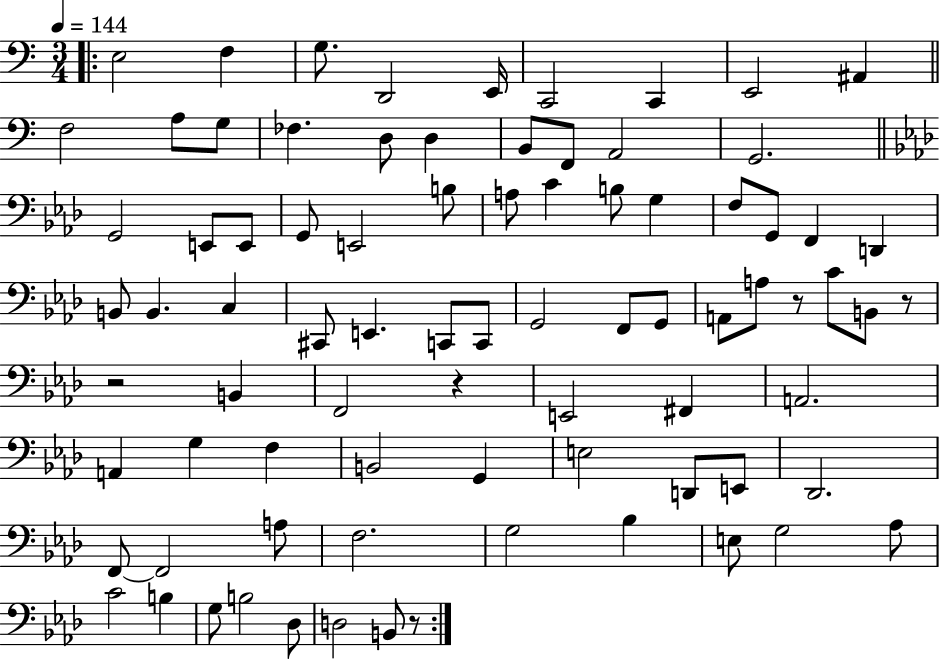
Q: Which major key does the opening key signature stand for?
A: C major